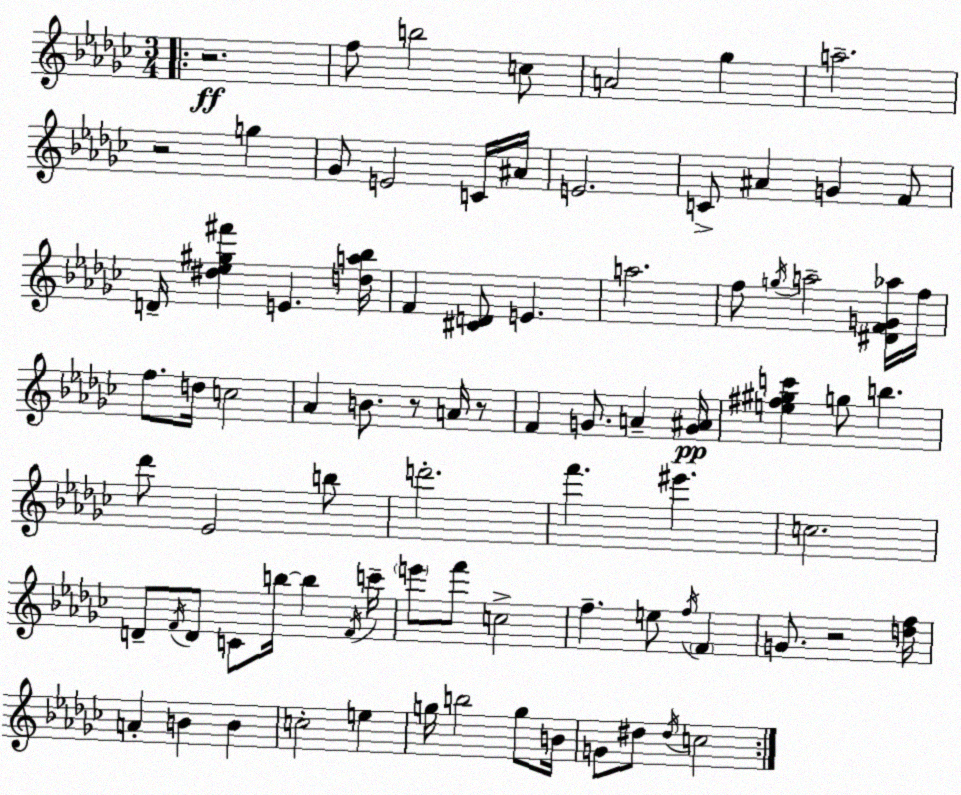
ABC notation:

X:1
T:
M:3/4
L:1/8
K:Ebm
|: !ff!z6 | f =b4 =c | =A4 g2 | !tenuto!=a6 |
z4 =g2 | G =E4 =C/2 ^A/2 | =E6 | !accent!=C ^A2 =G2 F |
!tenuto!=D/2 [^de^g^f']2 =E3 [=d=ab]/2 | F2 [^C=D] =E3 | =a6 | f {/=g/2} !tenuto!=a4 [^DF=G_a]/2 f/2 |
f3/2 =d/2 =c4 | A2 =B3/2 z =A/2 z | F2 =G3/2 !tenuto!=A2 !pp![=G^A]/2 | [=e^f^g=c']2 =g =b3 |
d' E4 =b | .=d'6 | f'3 ^e'3 | =c6 |
!tenuto!=D {/F/2} =D =C =b/2- =b2 {/F/2} !tenuto!=c'/2 | =e' f' !accent!=c4 | !tenuto!f3 =e {/f/2} F2 | =G3/2 z4 [=df]/2 |
.=A2 =B2 =B2 | .=c4 =e2 | =g/2 =b4 =g =B/2 | =G ^d {/^d/2} =c4 :|